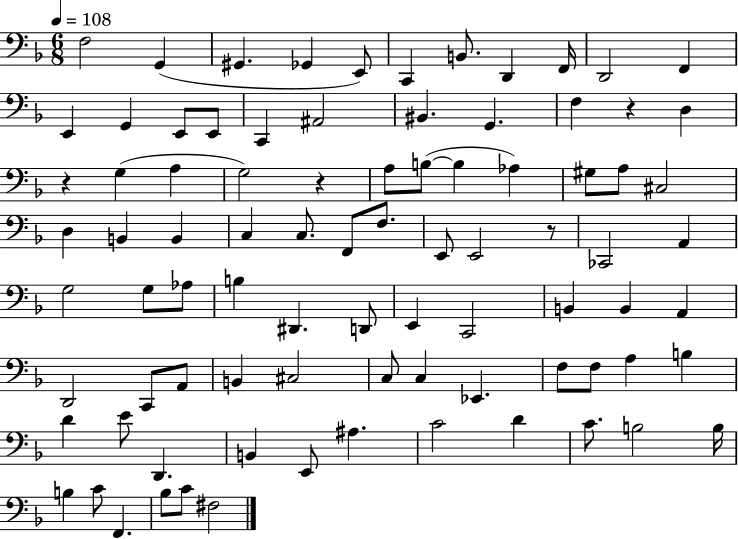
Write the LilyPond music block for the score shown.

{
  \clef bass
  \numericTimeSignature
  \time 6/8
  \key f \major
  \tempo 4 = 108
  f2 g,4( | gis,4. ges,4 e,8) | c,4 b,8. d,4 f,16 | d,2 f,4 | \break e,4 g,4 e,8 e,8 | c,4 ais,2 | bis,4. g,4. | f4 r4 d4 | \break r4 g4( a4 | g2) r4 | a8 b8~( b4 aes4) | gis8 a8 cis2 | \break d4 b,4 b,4 | c4 c8. f,8 f8. | e,8 e,2 r8 | ces,2 a,4 | \break g2 g8 aes8 | b4 dis,4. d,8 | e,4 c,2 | b,4 b,4 a,4 | \break d,2 c,8 a,8 | b,4 cis2 | c8 c4 ees,4. | f8 f8 a4 b4 | \break d'4 e'8 d,4. | b,4 e,8 ais4. | c'2 d'4 | c'8. b2 b16 | \break b4 c'8 f,4. | bes8 c'8 fis2 | \bar "|."
}